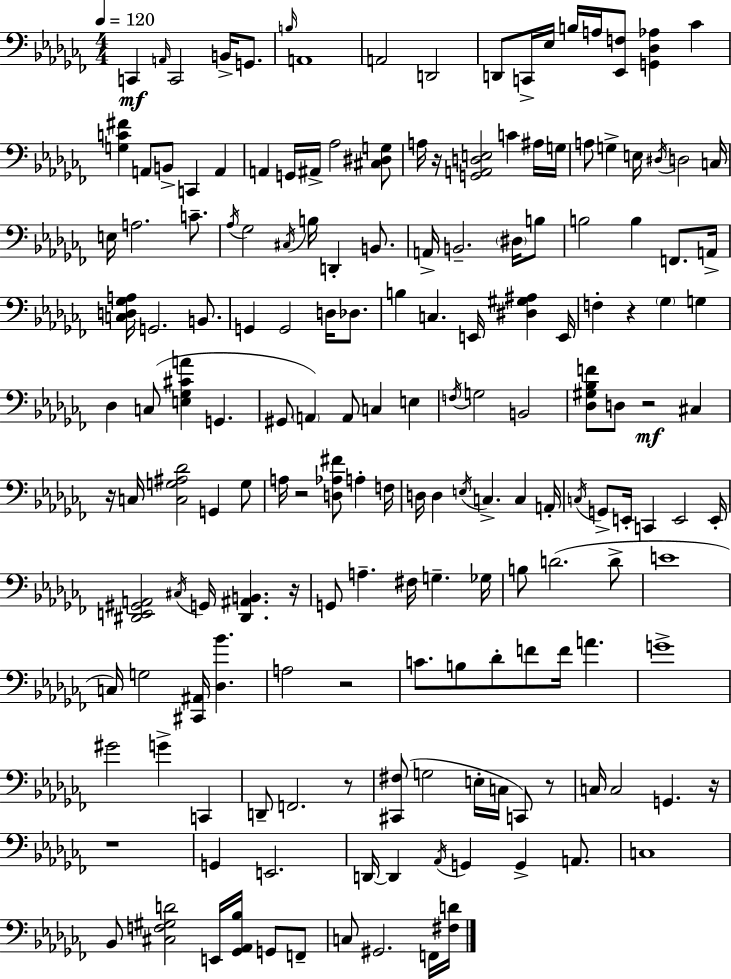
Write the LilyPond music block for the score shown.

{
  \clef bass
  \numericTimeSignature
  \time 4/4
  \key aes \minor
  \tempo 4 = 120
  c,4\mf \grace { a,16 } c,2 b,16-> g,8. | \grace { b16 } a,1 | a,2 d,2 | d,8 c,16-> ees16 b16 a16 <ees, f>8 <g, des aes>4 ces'4 | \break <g c' fis'>4 a,8 b,8-> c,4 a,4 | a,4 g,16 ais,16-> aes2 <cis dis g>8 | a16 r16 <g, a, d e>2 c'4 ais16 g16 | a8 g4-> e16 \acciaccatura { dis16 } d2 c16 | \break e16 a2. c'8.-- | \acciaccatura { aes16 } ges2 \acciaccatura { cis16 } b16 d,4-. b,8. | a,16-> b,2.-- \parenthesize dis16 b8 | b2 b4 f,8. a,16-> | \break <c d ges a>16 g,2. b,8. | g,4 g,2 d16 des8. | b4 c4. e,16 <dis gis ais>4 e,16 | f4-. r4 \parenthesize ges4 g4 | \break des4 c8( <e ges cis' a'>4 g,4. | gis,8 \parenthesize a,4) a,8 c4 e4 | \acciaccatura { f16 } g2 b,2 | <des gis bes f'>8 d8 r2\mf cis4 | \break r16 c16 <c g ais des'>2 g,4 g8 | a16 r2 <d aes fis'>8 a4-. f16 | d16 d4 \acciaccatura { e16 } c4.-> c4 a,16-. | \acciaccatura { c16 } g,8-> e,16-. c,4 e,2 e,16-. | \break <dis, e, gis, a,>2 \acciaccatura { cis16 } g,16 <dis, ais, b,>4. r16 | g,8 a4.-- fis16 g4.-- ges16 | b8 d'2.( d'8-> | e'1 | \break c16) g2 <cis, ais,>16 <des bes'>4. | a2 r2 | c'8. b8 des'8-. f'8 f'16 a'4. | g'1-> | \break gis'2 g'4-> c,4 | d,8-- f,2. r8 | <cis, fis>8( g2 e16-. c16 c,8) r8 | c16 c2 g,4. r16 | \break r1 | g,4 e,2. | d,16~ d,4 \acciaccatura { aes,16 } g,4 g,4-> a,8. | c1 | \break bes,8 <cis f gis d'>2 e,16 <ges, aes, bes>16 g,8 f,8-- | c8 gis,2. f,16 <fis d'>16 | \bar "|."
}